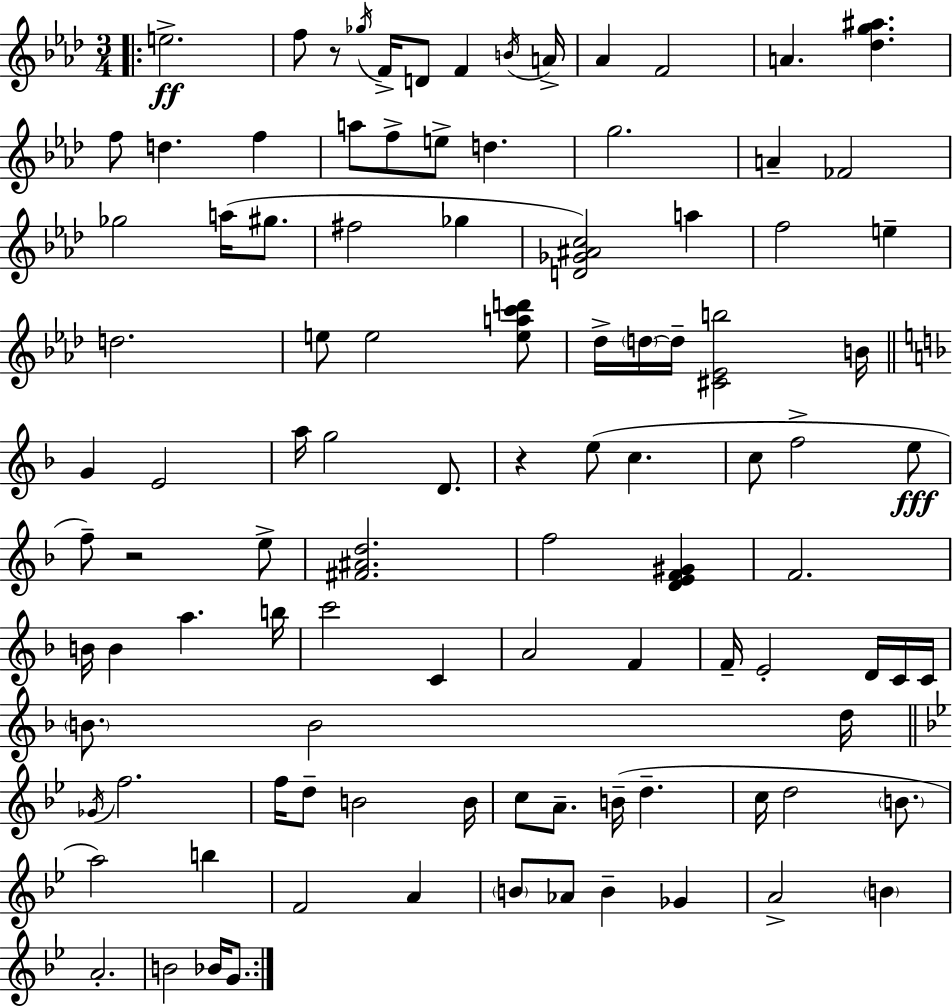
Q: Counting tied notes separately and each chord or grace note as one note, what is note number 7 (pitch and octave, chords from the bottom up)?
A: B4